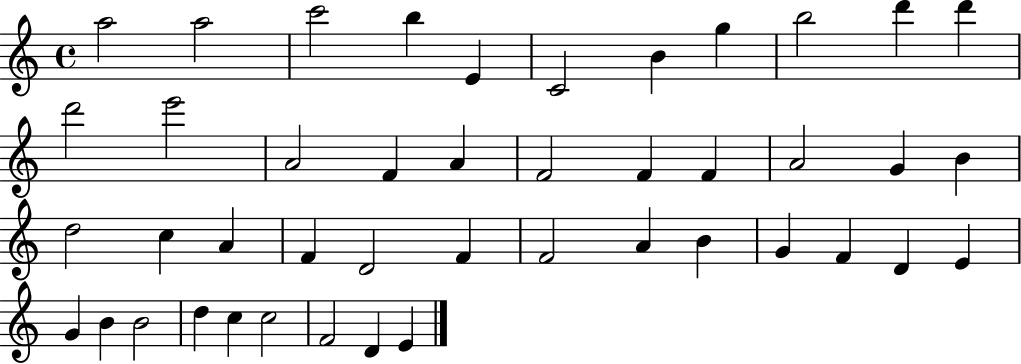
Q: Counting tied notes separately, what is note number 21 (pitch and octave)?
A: G4